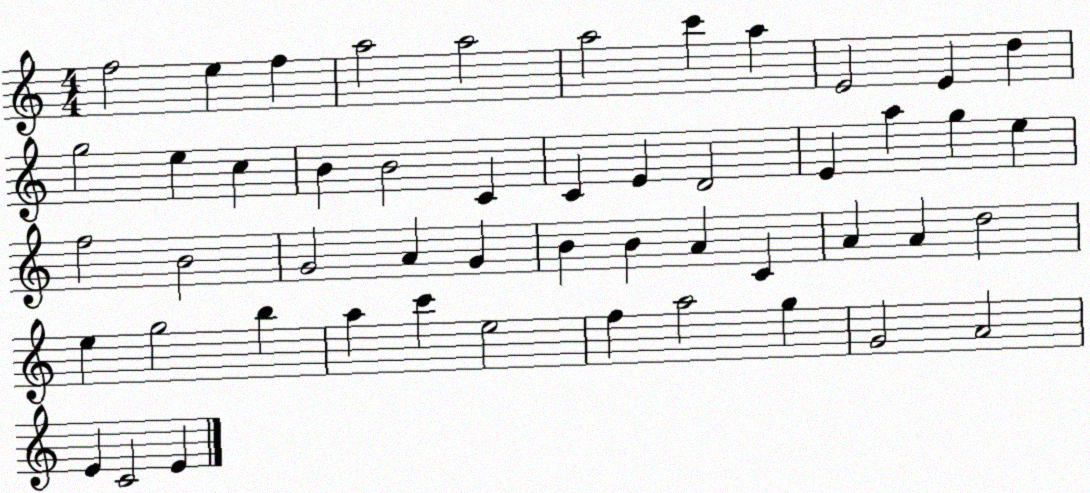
X:1
T:
M:4/4
L:1/8
K:C
f4 e2 f2 | a4 a4 | a4 c'2 a2 | E4 E2 d2 |
g4 e2 c2 | B2 B4 C2 | C2 E2 D4 | E2 a2 g2 e2 |
f4 B4 | G4 A2 G2 | B2 B2 A2 C2 | A2 A2 d4 |
e2 g4 b2 | a2 c'2 e4 | f2 a4 g2 | G4 A4 |
E2 C4 E2 |]